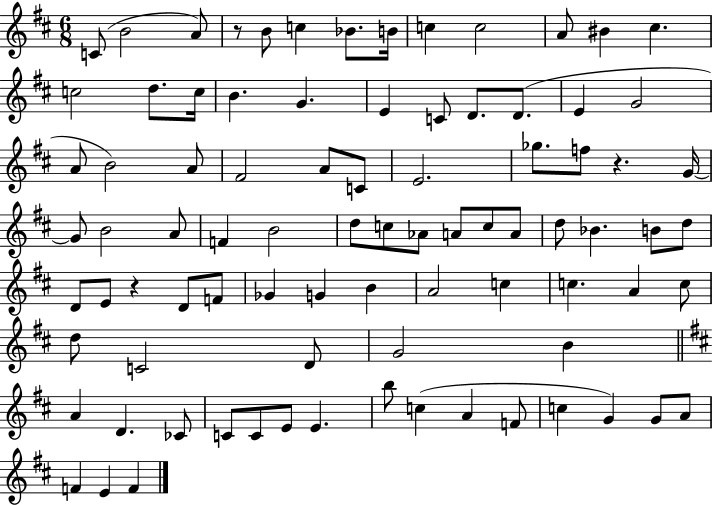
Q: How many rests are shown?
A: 3